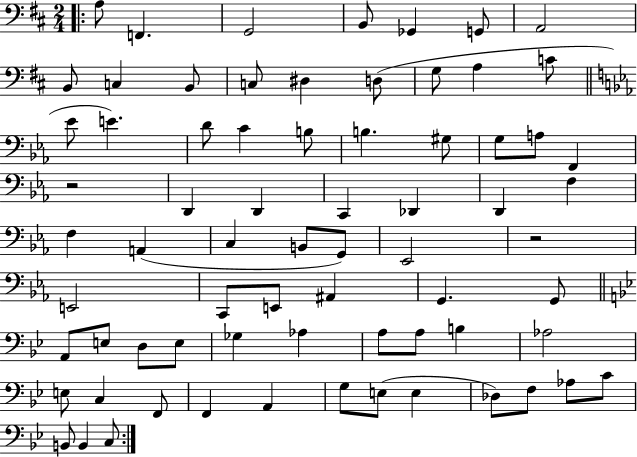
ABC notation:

X:1
T:
M:2/4
L:1/8
K:D clef=bass
|: A, =F,,3 | G,,4 | B,, _G,,2 =G,, | A,,4 |
B,, =C,2 B,, | =C, ^D,2 (=D, | G, A,2 =C ||
K:Eb clef=bass
E =E3) | D C2 =B, | =B,3 ^G, | G, =A, F,,2 |
z4 | D,,2 D,,2 | C,,2 _D,,2 | D,,2 F,2 |
F,2 (=A,,2 | C,2 =B,, G,,) | E,,4 | z4 |
=E,,4 | C,, =E,, ^A,,2 | G,,3 G,, ||
K:Bb clef=bass
A,, =E, D, =E, | _G,2 _A,2 | A, A, =B,2 | _A,4 |
=E, C,2 F,, | F,,2 A,,2 | G, (=E, =E,2 | _D,) F, _A, C |
=B,, =B,,2 C, :|